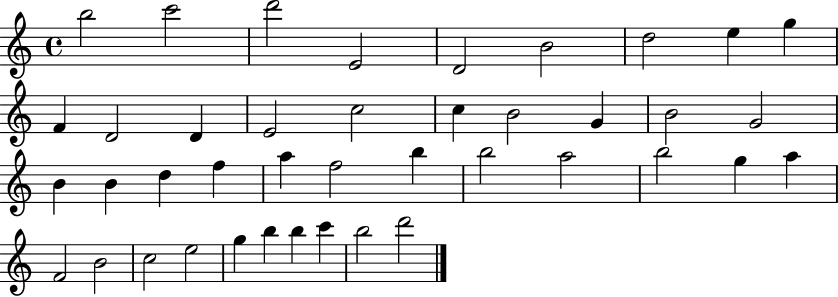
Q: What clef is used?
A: treble